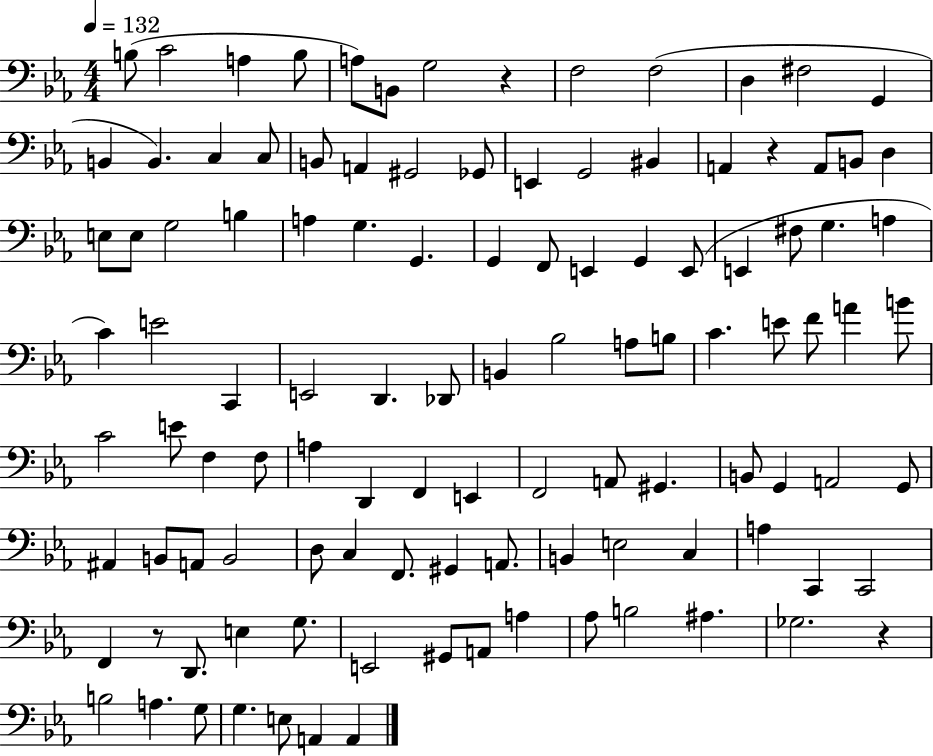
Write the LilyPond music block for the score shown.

{
  \clef bass
  \numericTimeSignature
  \time 4/4
  \key ees \major
  \tempo 4 = 132
  b8( c'2 a4 b8 | a8) b,8 g2 r4 | f2 f2( | d4 fis2 g,4 | \break b,4 b,4.) c4 c8 | b,8 a,4 gis,2 ges,8 | e,4 g,2 bis,4 | a,4 r4 a,8 b,8 d4 | \break e8 e8 g2 b4 | a4 g4. g,4. | g,4 f,8 e,4 g,4 e,8( | e,4 fis8 g4. a4 | \break c'4) e'2 c,4 | e,2 d,4. des,8 | b,4 bes2 a8 b8 | c'4. e'8 f'8 a'4 b'8 | \break c'2 e'8 f4 f8 | a4 d,4 f,4 e,4 | f,2 a,8 gis,4. | b,8 g,4 a,2 g,8 | \break ais,4 b,8 a,8 b,2 | d8 c4 f,8. gis,4 a,8. | b,4 e2 c4 | a4 c,4 c,2 | \break f,4 r8 d,8. e4 g8. | e,2 gis,8 a,8 a4 | aes8 b2 ais4. | ges2. r4 | \break b2 a4. g8 | g4. e8 a,4 a,4 | \bar "|."
}